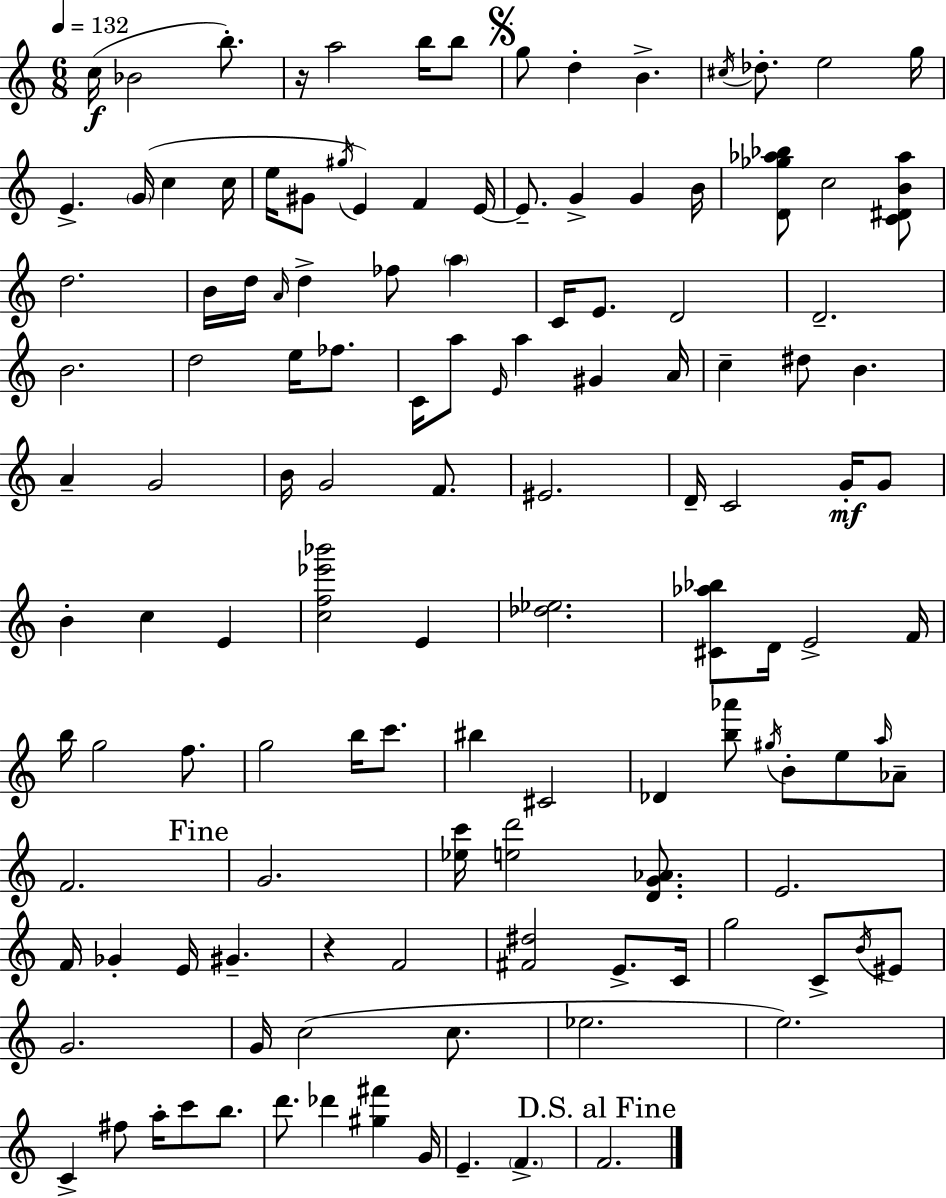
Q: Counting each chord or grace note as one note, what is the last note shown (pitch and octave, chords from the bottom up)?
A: F4